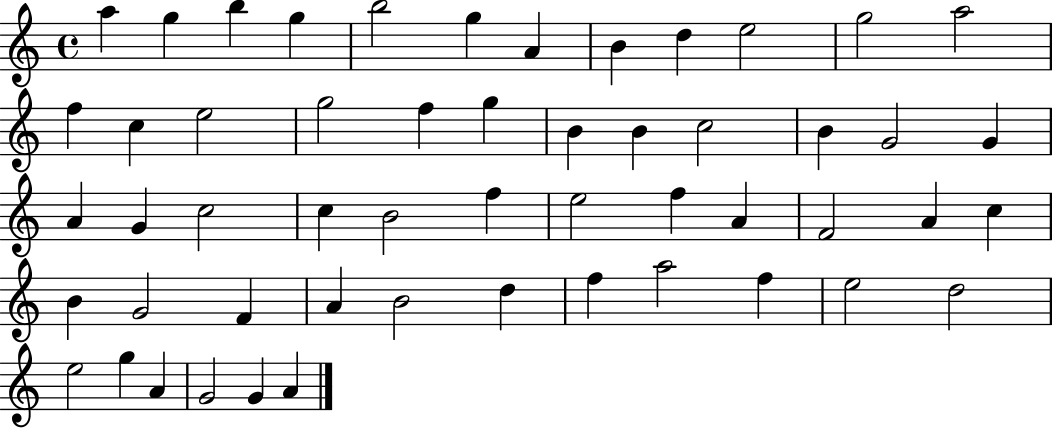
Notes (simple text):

A5/q G5/q B5/q G5/q B5/h G5/q A4/q B4/q D5/q E5/h G5/h A5/h F5/q C5/q E5/h G5/h F5/q G5/q B4/q B4/q C5/h B4/q G4/h G4/q A4/q G4/q C5/h C5/q B4/h F5/q E5/h F5/q A4/q F4/h A4/q C5/q B4/q G4/h F4/q A4/q B4/h D5/q F5/q A5/h F5/q E5/h D5/h E5/h G5/q A4/q G4/h G4/q A4/q